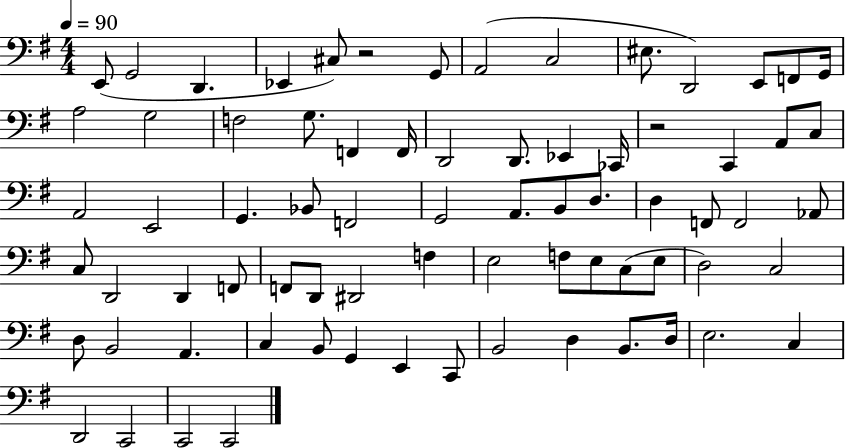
E2/e G2/h D2/q. Eb2/q C#3/e R/h G2/e A2/h C3/h E#3/e. D2/h E2/e F2/e G2/s A3/h G3/h F3/h G3/e. F2/q F2/s D2/h D2/e. Eb2/q Cb2/s R/h C2/q A2/e C3/e A2/h E2/h G2/q. Bb2/e F2/h G2/h A2/e. B2/e D3/e. D3/q F2/e F2/h Ab2/e C3/e D2/h D2/q F2/e F2/e D2/e D#2/h F3/q E3/h F3/e E3/e C3/e E3/e D3/h C3/h D3/e B2/h A2/q. C3/q B2/e G2/q E2/q C2/e B2/h D3/q B2/e. D3/s E3/h. C3/q D2/h C2/h C2/h C2/h